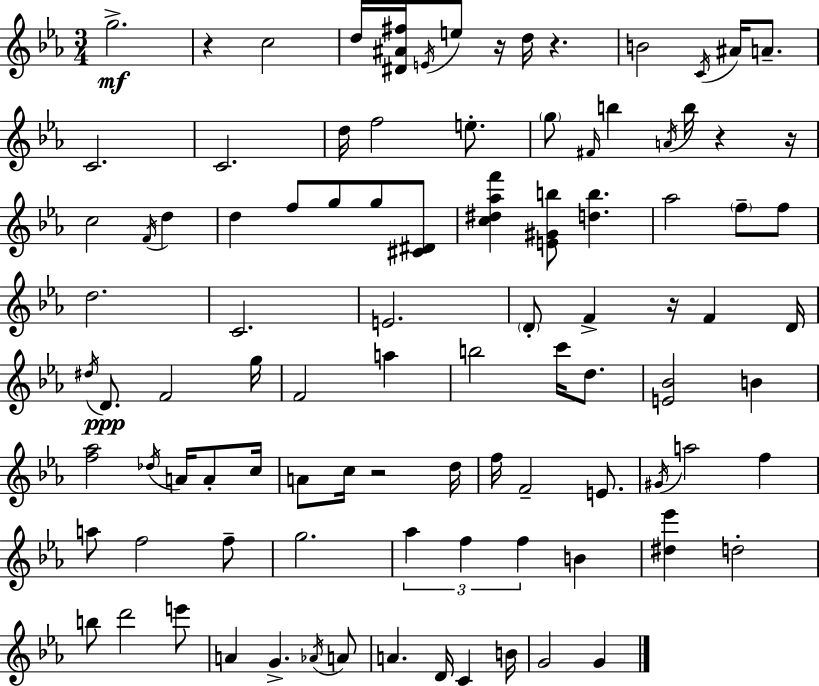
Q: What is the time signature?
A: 3/4